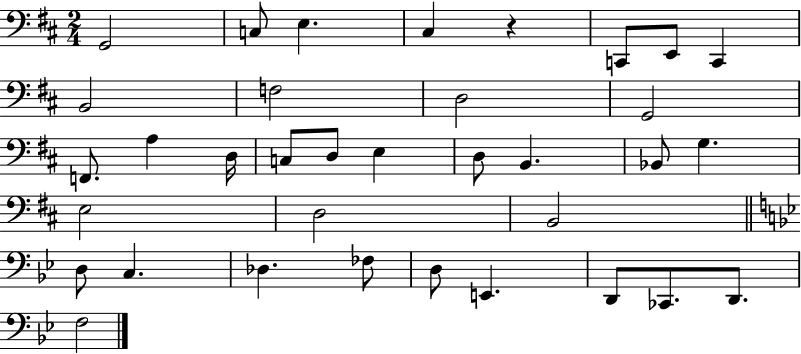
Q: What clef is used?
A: bass